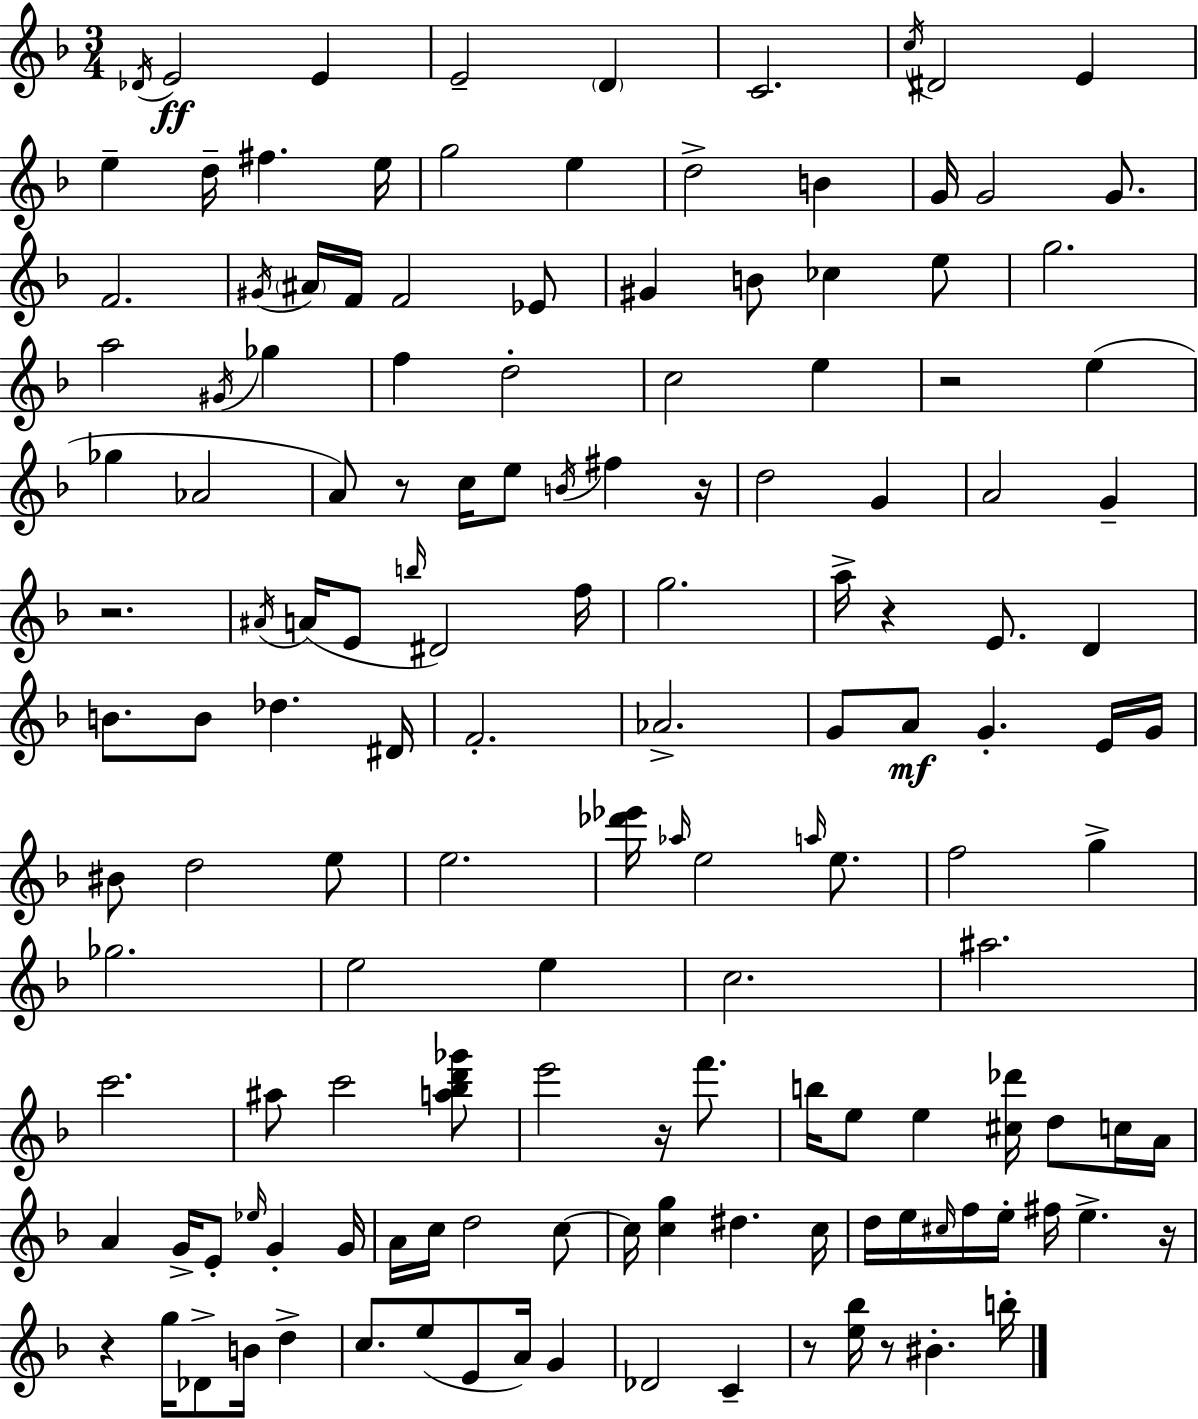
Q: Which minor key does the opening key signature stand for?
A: D minor